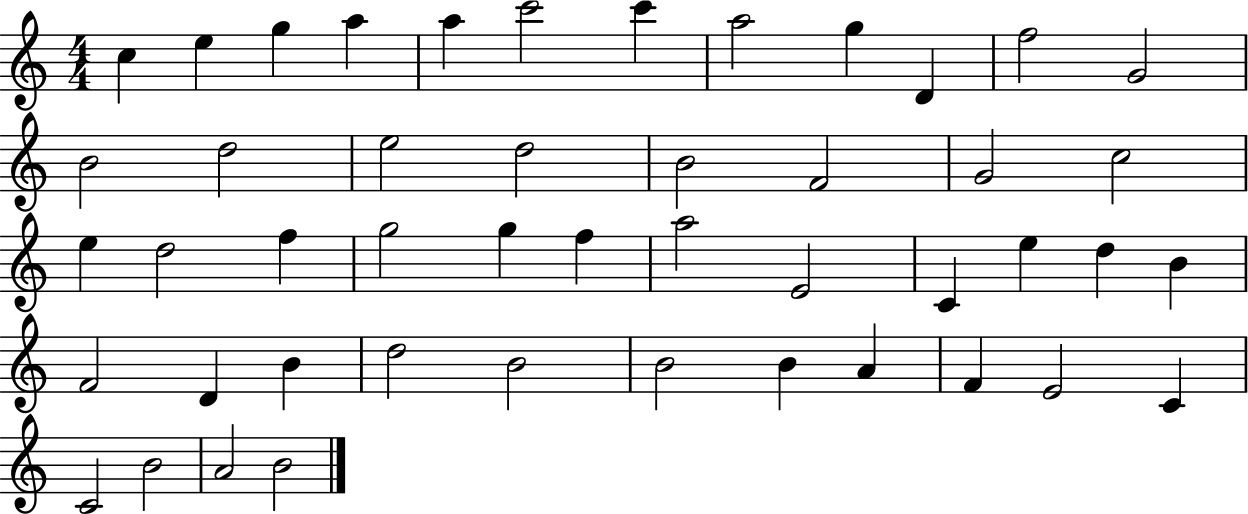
X:1
T:
M:4/4
L:1/8
K:C
c2 e2 g2 a2 | a2 c'4 c'2 | a4 g2 D2 | f4 G4 |
B4 d4 | e4 d4 | B4 F4 | G4 c4 |
e2 d4 f2 | g4 g2 f2 | a4 E4 | C2 e2 d2 B2 |
F4 D2 B2 | d4 B4 | B4 B2 A2 | F2 E4 C2 |
C4 B4 | A4 B4 |]